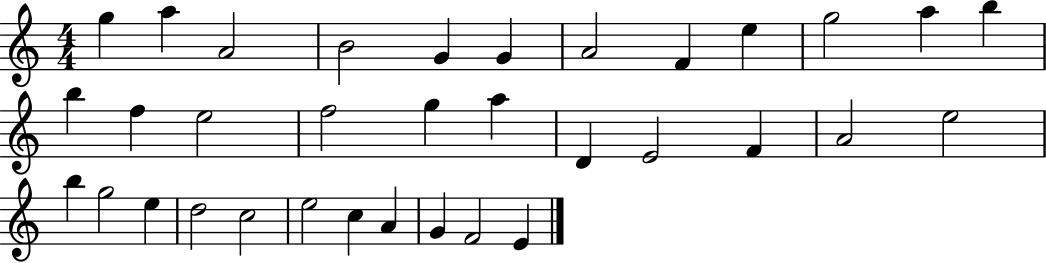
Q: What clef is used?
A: treble